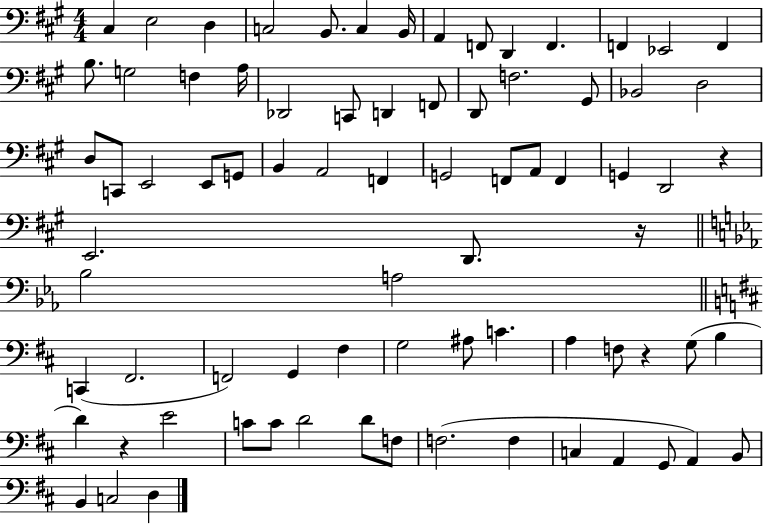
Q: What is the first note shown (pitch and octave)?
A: C#3